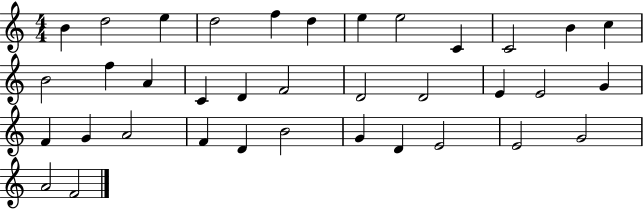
{
  \clef treble
  \numericTimeSignature
  \time 4/4
  \key c \major
  b'4 d''2 e''4 | d''2 f''4 d''4 | e''4 e''2 c'4 | c'2 b'4 c''4 | \break b'2 f''4 a'4 | c'4 d'4 f'2 | d'2 d'2 | e'4 e'2 g'4 | \break f'4 g'4 a'2 | f'4 d'4 b'2 | g'4 d'4 e'2 | e'2 g'2 | \break a'2 f'2 | \bar "|."
}